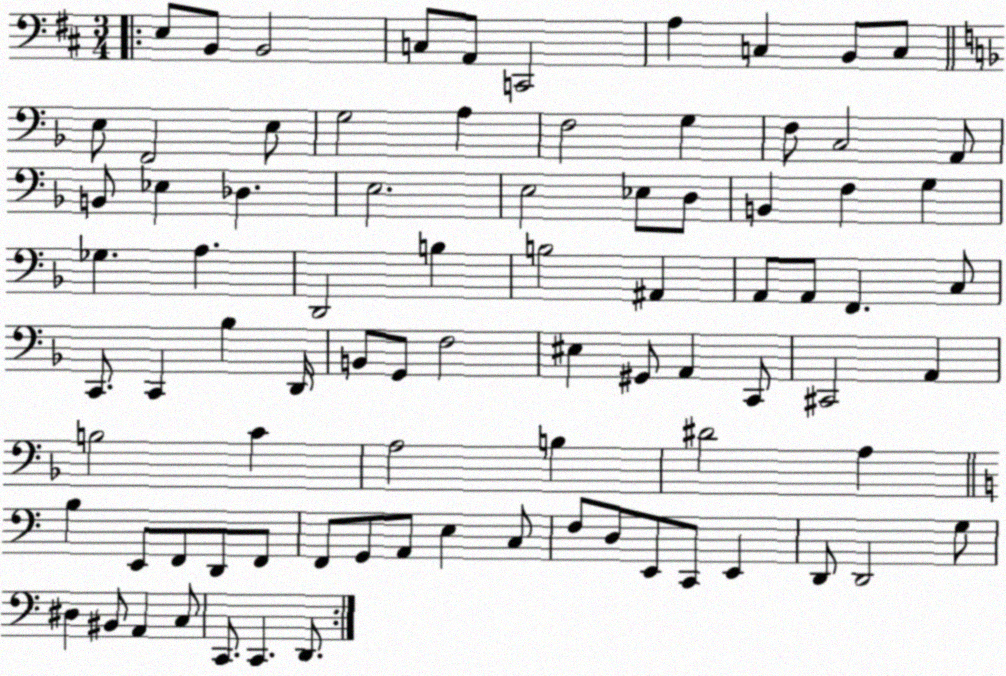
X:1
T:
M:3/4
L:1/8
K:D clef=bass
|: E, B,, B,,4 | =C, A,, =C,,4 | A,2 =C,2 B,, =C, ||
K:F clef=bass
E, F,,4 E, | G,4 A,2 | F,4 G,2 | F, C,4 A,, |
=B,, _E,2 _D,3 | E,6 | E,4 _E, D, | =B,,2 F,2 G,2 |
_G,3 A,3 | D,,4 =B,2 | =B,4 ^A,,2 | A,, A,, F,,3 C, |
C,,3/2 C,,2 B,2 D,,/2 | =B,, G,, F,4 | ^E,2 ^G,, A,,2 C,, | ^C,,4 A,,2 |
=B,4 C2 | A,4 =B,2 | ^D4 A,2 ||
K:C clef=bass
B,2 E,, F,, D,, F,, | F,, G,, A,, E,2 C, | F, D, E,, C,, E,,2 | D,, D,,4 G, |
^D,2 ^B,, A,,2 C, | C,,3/2 C,,3 D,,3/2 :|